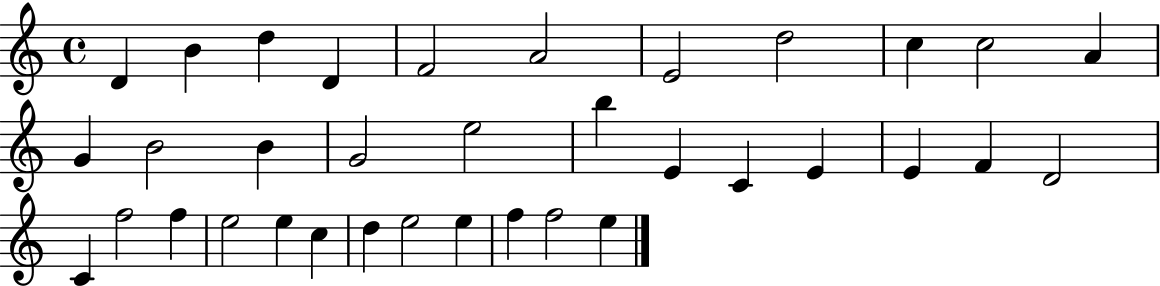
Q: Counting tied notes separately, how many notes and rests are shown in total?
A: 35